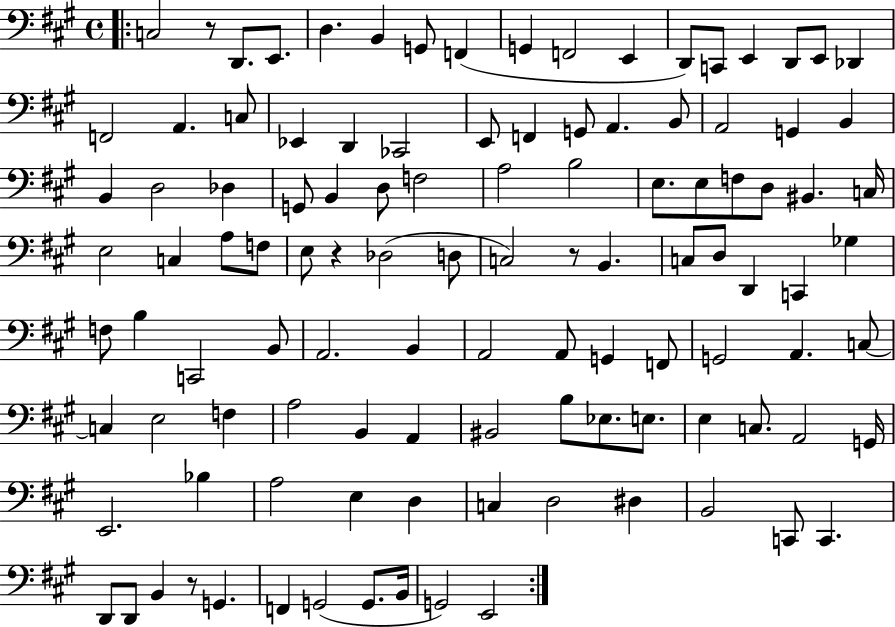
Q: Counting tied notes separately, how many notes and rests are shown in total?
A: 111